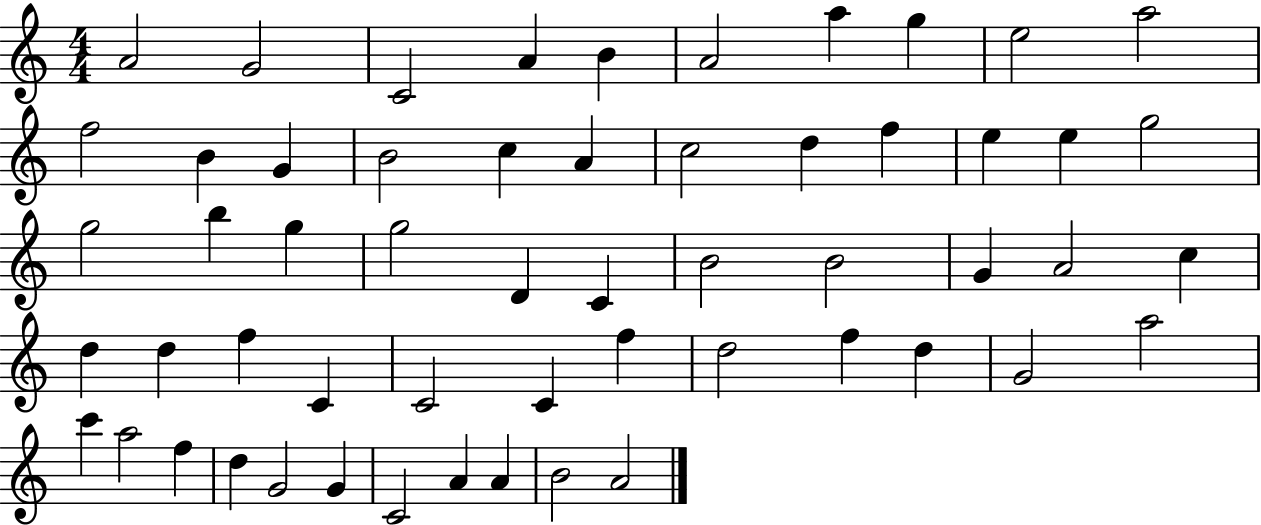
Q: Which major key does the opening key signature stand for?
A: C major